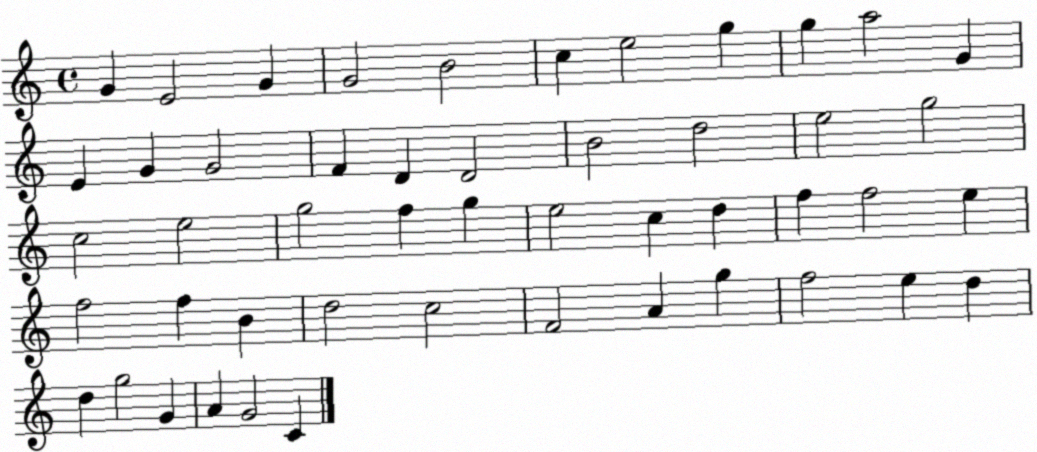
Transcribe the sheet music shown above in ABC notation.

X:1
T:
M:C
L:1/8
K:C
G2 E4 G2 | G4 B4 | c2 e4 g2 | g2 a4 G2 |
E2 G2 G4 | F2 D2 D4 | B4 d4 | e4 g4 |
c4 e4 | g4 f2 g2 | e4 c2 d2 | f2 f4 e2 |
f4 f2 B2 | d4 c4 | F4 A2 g2 | f4 e2 d2 |
d2 g4 G2 | A2 G4 C2 |]